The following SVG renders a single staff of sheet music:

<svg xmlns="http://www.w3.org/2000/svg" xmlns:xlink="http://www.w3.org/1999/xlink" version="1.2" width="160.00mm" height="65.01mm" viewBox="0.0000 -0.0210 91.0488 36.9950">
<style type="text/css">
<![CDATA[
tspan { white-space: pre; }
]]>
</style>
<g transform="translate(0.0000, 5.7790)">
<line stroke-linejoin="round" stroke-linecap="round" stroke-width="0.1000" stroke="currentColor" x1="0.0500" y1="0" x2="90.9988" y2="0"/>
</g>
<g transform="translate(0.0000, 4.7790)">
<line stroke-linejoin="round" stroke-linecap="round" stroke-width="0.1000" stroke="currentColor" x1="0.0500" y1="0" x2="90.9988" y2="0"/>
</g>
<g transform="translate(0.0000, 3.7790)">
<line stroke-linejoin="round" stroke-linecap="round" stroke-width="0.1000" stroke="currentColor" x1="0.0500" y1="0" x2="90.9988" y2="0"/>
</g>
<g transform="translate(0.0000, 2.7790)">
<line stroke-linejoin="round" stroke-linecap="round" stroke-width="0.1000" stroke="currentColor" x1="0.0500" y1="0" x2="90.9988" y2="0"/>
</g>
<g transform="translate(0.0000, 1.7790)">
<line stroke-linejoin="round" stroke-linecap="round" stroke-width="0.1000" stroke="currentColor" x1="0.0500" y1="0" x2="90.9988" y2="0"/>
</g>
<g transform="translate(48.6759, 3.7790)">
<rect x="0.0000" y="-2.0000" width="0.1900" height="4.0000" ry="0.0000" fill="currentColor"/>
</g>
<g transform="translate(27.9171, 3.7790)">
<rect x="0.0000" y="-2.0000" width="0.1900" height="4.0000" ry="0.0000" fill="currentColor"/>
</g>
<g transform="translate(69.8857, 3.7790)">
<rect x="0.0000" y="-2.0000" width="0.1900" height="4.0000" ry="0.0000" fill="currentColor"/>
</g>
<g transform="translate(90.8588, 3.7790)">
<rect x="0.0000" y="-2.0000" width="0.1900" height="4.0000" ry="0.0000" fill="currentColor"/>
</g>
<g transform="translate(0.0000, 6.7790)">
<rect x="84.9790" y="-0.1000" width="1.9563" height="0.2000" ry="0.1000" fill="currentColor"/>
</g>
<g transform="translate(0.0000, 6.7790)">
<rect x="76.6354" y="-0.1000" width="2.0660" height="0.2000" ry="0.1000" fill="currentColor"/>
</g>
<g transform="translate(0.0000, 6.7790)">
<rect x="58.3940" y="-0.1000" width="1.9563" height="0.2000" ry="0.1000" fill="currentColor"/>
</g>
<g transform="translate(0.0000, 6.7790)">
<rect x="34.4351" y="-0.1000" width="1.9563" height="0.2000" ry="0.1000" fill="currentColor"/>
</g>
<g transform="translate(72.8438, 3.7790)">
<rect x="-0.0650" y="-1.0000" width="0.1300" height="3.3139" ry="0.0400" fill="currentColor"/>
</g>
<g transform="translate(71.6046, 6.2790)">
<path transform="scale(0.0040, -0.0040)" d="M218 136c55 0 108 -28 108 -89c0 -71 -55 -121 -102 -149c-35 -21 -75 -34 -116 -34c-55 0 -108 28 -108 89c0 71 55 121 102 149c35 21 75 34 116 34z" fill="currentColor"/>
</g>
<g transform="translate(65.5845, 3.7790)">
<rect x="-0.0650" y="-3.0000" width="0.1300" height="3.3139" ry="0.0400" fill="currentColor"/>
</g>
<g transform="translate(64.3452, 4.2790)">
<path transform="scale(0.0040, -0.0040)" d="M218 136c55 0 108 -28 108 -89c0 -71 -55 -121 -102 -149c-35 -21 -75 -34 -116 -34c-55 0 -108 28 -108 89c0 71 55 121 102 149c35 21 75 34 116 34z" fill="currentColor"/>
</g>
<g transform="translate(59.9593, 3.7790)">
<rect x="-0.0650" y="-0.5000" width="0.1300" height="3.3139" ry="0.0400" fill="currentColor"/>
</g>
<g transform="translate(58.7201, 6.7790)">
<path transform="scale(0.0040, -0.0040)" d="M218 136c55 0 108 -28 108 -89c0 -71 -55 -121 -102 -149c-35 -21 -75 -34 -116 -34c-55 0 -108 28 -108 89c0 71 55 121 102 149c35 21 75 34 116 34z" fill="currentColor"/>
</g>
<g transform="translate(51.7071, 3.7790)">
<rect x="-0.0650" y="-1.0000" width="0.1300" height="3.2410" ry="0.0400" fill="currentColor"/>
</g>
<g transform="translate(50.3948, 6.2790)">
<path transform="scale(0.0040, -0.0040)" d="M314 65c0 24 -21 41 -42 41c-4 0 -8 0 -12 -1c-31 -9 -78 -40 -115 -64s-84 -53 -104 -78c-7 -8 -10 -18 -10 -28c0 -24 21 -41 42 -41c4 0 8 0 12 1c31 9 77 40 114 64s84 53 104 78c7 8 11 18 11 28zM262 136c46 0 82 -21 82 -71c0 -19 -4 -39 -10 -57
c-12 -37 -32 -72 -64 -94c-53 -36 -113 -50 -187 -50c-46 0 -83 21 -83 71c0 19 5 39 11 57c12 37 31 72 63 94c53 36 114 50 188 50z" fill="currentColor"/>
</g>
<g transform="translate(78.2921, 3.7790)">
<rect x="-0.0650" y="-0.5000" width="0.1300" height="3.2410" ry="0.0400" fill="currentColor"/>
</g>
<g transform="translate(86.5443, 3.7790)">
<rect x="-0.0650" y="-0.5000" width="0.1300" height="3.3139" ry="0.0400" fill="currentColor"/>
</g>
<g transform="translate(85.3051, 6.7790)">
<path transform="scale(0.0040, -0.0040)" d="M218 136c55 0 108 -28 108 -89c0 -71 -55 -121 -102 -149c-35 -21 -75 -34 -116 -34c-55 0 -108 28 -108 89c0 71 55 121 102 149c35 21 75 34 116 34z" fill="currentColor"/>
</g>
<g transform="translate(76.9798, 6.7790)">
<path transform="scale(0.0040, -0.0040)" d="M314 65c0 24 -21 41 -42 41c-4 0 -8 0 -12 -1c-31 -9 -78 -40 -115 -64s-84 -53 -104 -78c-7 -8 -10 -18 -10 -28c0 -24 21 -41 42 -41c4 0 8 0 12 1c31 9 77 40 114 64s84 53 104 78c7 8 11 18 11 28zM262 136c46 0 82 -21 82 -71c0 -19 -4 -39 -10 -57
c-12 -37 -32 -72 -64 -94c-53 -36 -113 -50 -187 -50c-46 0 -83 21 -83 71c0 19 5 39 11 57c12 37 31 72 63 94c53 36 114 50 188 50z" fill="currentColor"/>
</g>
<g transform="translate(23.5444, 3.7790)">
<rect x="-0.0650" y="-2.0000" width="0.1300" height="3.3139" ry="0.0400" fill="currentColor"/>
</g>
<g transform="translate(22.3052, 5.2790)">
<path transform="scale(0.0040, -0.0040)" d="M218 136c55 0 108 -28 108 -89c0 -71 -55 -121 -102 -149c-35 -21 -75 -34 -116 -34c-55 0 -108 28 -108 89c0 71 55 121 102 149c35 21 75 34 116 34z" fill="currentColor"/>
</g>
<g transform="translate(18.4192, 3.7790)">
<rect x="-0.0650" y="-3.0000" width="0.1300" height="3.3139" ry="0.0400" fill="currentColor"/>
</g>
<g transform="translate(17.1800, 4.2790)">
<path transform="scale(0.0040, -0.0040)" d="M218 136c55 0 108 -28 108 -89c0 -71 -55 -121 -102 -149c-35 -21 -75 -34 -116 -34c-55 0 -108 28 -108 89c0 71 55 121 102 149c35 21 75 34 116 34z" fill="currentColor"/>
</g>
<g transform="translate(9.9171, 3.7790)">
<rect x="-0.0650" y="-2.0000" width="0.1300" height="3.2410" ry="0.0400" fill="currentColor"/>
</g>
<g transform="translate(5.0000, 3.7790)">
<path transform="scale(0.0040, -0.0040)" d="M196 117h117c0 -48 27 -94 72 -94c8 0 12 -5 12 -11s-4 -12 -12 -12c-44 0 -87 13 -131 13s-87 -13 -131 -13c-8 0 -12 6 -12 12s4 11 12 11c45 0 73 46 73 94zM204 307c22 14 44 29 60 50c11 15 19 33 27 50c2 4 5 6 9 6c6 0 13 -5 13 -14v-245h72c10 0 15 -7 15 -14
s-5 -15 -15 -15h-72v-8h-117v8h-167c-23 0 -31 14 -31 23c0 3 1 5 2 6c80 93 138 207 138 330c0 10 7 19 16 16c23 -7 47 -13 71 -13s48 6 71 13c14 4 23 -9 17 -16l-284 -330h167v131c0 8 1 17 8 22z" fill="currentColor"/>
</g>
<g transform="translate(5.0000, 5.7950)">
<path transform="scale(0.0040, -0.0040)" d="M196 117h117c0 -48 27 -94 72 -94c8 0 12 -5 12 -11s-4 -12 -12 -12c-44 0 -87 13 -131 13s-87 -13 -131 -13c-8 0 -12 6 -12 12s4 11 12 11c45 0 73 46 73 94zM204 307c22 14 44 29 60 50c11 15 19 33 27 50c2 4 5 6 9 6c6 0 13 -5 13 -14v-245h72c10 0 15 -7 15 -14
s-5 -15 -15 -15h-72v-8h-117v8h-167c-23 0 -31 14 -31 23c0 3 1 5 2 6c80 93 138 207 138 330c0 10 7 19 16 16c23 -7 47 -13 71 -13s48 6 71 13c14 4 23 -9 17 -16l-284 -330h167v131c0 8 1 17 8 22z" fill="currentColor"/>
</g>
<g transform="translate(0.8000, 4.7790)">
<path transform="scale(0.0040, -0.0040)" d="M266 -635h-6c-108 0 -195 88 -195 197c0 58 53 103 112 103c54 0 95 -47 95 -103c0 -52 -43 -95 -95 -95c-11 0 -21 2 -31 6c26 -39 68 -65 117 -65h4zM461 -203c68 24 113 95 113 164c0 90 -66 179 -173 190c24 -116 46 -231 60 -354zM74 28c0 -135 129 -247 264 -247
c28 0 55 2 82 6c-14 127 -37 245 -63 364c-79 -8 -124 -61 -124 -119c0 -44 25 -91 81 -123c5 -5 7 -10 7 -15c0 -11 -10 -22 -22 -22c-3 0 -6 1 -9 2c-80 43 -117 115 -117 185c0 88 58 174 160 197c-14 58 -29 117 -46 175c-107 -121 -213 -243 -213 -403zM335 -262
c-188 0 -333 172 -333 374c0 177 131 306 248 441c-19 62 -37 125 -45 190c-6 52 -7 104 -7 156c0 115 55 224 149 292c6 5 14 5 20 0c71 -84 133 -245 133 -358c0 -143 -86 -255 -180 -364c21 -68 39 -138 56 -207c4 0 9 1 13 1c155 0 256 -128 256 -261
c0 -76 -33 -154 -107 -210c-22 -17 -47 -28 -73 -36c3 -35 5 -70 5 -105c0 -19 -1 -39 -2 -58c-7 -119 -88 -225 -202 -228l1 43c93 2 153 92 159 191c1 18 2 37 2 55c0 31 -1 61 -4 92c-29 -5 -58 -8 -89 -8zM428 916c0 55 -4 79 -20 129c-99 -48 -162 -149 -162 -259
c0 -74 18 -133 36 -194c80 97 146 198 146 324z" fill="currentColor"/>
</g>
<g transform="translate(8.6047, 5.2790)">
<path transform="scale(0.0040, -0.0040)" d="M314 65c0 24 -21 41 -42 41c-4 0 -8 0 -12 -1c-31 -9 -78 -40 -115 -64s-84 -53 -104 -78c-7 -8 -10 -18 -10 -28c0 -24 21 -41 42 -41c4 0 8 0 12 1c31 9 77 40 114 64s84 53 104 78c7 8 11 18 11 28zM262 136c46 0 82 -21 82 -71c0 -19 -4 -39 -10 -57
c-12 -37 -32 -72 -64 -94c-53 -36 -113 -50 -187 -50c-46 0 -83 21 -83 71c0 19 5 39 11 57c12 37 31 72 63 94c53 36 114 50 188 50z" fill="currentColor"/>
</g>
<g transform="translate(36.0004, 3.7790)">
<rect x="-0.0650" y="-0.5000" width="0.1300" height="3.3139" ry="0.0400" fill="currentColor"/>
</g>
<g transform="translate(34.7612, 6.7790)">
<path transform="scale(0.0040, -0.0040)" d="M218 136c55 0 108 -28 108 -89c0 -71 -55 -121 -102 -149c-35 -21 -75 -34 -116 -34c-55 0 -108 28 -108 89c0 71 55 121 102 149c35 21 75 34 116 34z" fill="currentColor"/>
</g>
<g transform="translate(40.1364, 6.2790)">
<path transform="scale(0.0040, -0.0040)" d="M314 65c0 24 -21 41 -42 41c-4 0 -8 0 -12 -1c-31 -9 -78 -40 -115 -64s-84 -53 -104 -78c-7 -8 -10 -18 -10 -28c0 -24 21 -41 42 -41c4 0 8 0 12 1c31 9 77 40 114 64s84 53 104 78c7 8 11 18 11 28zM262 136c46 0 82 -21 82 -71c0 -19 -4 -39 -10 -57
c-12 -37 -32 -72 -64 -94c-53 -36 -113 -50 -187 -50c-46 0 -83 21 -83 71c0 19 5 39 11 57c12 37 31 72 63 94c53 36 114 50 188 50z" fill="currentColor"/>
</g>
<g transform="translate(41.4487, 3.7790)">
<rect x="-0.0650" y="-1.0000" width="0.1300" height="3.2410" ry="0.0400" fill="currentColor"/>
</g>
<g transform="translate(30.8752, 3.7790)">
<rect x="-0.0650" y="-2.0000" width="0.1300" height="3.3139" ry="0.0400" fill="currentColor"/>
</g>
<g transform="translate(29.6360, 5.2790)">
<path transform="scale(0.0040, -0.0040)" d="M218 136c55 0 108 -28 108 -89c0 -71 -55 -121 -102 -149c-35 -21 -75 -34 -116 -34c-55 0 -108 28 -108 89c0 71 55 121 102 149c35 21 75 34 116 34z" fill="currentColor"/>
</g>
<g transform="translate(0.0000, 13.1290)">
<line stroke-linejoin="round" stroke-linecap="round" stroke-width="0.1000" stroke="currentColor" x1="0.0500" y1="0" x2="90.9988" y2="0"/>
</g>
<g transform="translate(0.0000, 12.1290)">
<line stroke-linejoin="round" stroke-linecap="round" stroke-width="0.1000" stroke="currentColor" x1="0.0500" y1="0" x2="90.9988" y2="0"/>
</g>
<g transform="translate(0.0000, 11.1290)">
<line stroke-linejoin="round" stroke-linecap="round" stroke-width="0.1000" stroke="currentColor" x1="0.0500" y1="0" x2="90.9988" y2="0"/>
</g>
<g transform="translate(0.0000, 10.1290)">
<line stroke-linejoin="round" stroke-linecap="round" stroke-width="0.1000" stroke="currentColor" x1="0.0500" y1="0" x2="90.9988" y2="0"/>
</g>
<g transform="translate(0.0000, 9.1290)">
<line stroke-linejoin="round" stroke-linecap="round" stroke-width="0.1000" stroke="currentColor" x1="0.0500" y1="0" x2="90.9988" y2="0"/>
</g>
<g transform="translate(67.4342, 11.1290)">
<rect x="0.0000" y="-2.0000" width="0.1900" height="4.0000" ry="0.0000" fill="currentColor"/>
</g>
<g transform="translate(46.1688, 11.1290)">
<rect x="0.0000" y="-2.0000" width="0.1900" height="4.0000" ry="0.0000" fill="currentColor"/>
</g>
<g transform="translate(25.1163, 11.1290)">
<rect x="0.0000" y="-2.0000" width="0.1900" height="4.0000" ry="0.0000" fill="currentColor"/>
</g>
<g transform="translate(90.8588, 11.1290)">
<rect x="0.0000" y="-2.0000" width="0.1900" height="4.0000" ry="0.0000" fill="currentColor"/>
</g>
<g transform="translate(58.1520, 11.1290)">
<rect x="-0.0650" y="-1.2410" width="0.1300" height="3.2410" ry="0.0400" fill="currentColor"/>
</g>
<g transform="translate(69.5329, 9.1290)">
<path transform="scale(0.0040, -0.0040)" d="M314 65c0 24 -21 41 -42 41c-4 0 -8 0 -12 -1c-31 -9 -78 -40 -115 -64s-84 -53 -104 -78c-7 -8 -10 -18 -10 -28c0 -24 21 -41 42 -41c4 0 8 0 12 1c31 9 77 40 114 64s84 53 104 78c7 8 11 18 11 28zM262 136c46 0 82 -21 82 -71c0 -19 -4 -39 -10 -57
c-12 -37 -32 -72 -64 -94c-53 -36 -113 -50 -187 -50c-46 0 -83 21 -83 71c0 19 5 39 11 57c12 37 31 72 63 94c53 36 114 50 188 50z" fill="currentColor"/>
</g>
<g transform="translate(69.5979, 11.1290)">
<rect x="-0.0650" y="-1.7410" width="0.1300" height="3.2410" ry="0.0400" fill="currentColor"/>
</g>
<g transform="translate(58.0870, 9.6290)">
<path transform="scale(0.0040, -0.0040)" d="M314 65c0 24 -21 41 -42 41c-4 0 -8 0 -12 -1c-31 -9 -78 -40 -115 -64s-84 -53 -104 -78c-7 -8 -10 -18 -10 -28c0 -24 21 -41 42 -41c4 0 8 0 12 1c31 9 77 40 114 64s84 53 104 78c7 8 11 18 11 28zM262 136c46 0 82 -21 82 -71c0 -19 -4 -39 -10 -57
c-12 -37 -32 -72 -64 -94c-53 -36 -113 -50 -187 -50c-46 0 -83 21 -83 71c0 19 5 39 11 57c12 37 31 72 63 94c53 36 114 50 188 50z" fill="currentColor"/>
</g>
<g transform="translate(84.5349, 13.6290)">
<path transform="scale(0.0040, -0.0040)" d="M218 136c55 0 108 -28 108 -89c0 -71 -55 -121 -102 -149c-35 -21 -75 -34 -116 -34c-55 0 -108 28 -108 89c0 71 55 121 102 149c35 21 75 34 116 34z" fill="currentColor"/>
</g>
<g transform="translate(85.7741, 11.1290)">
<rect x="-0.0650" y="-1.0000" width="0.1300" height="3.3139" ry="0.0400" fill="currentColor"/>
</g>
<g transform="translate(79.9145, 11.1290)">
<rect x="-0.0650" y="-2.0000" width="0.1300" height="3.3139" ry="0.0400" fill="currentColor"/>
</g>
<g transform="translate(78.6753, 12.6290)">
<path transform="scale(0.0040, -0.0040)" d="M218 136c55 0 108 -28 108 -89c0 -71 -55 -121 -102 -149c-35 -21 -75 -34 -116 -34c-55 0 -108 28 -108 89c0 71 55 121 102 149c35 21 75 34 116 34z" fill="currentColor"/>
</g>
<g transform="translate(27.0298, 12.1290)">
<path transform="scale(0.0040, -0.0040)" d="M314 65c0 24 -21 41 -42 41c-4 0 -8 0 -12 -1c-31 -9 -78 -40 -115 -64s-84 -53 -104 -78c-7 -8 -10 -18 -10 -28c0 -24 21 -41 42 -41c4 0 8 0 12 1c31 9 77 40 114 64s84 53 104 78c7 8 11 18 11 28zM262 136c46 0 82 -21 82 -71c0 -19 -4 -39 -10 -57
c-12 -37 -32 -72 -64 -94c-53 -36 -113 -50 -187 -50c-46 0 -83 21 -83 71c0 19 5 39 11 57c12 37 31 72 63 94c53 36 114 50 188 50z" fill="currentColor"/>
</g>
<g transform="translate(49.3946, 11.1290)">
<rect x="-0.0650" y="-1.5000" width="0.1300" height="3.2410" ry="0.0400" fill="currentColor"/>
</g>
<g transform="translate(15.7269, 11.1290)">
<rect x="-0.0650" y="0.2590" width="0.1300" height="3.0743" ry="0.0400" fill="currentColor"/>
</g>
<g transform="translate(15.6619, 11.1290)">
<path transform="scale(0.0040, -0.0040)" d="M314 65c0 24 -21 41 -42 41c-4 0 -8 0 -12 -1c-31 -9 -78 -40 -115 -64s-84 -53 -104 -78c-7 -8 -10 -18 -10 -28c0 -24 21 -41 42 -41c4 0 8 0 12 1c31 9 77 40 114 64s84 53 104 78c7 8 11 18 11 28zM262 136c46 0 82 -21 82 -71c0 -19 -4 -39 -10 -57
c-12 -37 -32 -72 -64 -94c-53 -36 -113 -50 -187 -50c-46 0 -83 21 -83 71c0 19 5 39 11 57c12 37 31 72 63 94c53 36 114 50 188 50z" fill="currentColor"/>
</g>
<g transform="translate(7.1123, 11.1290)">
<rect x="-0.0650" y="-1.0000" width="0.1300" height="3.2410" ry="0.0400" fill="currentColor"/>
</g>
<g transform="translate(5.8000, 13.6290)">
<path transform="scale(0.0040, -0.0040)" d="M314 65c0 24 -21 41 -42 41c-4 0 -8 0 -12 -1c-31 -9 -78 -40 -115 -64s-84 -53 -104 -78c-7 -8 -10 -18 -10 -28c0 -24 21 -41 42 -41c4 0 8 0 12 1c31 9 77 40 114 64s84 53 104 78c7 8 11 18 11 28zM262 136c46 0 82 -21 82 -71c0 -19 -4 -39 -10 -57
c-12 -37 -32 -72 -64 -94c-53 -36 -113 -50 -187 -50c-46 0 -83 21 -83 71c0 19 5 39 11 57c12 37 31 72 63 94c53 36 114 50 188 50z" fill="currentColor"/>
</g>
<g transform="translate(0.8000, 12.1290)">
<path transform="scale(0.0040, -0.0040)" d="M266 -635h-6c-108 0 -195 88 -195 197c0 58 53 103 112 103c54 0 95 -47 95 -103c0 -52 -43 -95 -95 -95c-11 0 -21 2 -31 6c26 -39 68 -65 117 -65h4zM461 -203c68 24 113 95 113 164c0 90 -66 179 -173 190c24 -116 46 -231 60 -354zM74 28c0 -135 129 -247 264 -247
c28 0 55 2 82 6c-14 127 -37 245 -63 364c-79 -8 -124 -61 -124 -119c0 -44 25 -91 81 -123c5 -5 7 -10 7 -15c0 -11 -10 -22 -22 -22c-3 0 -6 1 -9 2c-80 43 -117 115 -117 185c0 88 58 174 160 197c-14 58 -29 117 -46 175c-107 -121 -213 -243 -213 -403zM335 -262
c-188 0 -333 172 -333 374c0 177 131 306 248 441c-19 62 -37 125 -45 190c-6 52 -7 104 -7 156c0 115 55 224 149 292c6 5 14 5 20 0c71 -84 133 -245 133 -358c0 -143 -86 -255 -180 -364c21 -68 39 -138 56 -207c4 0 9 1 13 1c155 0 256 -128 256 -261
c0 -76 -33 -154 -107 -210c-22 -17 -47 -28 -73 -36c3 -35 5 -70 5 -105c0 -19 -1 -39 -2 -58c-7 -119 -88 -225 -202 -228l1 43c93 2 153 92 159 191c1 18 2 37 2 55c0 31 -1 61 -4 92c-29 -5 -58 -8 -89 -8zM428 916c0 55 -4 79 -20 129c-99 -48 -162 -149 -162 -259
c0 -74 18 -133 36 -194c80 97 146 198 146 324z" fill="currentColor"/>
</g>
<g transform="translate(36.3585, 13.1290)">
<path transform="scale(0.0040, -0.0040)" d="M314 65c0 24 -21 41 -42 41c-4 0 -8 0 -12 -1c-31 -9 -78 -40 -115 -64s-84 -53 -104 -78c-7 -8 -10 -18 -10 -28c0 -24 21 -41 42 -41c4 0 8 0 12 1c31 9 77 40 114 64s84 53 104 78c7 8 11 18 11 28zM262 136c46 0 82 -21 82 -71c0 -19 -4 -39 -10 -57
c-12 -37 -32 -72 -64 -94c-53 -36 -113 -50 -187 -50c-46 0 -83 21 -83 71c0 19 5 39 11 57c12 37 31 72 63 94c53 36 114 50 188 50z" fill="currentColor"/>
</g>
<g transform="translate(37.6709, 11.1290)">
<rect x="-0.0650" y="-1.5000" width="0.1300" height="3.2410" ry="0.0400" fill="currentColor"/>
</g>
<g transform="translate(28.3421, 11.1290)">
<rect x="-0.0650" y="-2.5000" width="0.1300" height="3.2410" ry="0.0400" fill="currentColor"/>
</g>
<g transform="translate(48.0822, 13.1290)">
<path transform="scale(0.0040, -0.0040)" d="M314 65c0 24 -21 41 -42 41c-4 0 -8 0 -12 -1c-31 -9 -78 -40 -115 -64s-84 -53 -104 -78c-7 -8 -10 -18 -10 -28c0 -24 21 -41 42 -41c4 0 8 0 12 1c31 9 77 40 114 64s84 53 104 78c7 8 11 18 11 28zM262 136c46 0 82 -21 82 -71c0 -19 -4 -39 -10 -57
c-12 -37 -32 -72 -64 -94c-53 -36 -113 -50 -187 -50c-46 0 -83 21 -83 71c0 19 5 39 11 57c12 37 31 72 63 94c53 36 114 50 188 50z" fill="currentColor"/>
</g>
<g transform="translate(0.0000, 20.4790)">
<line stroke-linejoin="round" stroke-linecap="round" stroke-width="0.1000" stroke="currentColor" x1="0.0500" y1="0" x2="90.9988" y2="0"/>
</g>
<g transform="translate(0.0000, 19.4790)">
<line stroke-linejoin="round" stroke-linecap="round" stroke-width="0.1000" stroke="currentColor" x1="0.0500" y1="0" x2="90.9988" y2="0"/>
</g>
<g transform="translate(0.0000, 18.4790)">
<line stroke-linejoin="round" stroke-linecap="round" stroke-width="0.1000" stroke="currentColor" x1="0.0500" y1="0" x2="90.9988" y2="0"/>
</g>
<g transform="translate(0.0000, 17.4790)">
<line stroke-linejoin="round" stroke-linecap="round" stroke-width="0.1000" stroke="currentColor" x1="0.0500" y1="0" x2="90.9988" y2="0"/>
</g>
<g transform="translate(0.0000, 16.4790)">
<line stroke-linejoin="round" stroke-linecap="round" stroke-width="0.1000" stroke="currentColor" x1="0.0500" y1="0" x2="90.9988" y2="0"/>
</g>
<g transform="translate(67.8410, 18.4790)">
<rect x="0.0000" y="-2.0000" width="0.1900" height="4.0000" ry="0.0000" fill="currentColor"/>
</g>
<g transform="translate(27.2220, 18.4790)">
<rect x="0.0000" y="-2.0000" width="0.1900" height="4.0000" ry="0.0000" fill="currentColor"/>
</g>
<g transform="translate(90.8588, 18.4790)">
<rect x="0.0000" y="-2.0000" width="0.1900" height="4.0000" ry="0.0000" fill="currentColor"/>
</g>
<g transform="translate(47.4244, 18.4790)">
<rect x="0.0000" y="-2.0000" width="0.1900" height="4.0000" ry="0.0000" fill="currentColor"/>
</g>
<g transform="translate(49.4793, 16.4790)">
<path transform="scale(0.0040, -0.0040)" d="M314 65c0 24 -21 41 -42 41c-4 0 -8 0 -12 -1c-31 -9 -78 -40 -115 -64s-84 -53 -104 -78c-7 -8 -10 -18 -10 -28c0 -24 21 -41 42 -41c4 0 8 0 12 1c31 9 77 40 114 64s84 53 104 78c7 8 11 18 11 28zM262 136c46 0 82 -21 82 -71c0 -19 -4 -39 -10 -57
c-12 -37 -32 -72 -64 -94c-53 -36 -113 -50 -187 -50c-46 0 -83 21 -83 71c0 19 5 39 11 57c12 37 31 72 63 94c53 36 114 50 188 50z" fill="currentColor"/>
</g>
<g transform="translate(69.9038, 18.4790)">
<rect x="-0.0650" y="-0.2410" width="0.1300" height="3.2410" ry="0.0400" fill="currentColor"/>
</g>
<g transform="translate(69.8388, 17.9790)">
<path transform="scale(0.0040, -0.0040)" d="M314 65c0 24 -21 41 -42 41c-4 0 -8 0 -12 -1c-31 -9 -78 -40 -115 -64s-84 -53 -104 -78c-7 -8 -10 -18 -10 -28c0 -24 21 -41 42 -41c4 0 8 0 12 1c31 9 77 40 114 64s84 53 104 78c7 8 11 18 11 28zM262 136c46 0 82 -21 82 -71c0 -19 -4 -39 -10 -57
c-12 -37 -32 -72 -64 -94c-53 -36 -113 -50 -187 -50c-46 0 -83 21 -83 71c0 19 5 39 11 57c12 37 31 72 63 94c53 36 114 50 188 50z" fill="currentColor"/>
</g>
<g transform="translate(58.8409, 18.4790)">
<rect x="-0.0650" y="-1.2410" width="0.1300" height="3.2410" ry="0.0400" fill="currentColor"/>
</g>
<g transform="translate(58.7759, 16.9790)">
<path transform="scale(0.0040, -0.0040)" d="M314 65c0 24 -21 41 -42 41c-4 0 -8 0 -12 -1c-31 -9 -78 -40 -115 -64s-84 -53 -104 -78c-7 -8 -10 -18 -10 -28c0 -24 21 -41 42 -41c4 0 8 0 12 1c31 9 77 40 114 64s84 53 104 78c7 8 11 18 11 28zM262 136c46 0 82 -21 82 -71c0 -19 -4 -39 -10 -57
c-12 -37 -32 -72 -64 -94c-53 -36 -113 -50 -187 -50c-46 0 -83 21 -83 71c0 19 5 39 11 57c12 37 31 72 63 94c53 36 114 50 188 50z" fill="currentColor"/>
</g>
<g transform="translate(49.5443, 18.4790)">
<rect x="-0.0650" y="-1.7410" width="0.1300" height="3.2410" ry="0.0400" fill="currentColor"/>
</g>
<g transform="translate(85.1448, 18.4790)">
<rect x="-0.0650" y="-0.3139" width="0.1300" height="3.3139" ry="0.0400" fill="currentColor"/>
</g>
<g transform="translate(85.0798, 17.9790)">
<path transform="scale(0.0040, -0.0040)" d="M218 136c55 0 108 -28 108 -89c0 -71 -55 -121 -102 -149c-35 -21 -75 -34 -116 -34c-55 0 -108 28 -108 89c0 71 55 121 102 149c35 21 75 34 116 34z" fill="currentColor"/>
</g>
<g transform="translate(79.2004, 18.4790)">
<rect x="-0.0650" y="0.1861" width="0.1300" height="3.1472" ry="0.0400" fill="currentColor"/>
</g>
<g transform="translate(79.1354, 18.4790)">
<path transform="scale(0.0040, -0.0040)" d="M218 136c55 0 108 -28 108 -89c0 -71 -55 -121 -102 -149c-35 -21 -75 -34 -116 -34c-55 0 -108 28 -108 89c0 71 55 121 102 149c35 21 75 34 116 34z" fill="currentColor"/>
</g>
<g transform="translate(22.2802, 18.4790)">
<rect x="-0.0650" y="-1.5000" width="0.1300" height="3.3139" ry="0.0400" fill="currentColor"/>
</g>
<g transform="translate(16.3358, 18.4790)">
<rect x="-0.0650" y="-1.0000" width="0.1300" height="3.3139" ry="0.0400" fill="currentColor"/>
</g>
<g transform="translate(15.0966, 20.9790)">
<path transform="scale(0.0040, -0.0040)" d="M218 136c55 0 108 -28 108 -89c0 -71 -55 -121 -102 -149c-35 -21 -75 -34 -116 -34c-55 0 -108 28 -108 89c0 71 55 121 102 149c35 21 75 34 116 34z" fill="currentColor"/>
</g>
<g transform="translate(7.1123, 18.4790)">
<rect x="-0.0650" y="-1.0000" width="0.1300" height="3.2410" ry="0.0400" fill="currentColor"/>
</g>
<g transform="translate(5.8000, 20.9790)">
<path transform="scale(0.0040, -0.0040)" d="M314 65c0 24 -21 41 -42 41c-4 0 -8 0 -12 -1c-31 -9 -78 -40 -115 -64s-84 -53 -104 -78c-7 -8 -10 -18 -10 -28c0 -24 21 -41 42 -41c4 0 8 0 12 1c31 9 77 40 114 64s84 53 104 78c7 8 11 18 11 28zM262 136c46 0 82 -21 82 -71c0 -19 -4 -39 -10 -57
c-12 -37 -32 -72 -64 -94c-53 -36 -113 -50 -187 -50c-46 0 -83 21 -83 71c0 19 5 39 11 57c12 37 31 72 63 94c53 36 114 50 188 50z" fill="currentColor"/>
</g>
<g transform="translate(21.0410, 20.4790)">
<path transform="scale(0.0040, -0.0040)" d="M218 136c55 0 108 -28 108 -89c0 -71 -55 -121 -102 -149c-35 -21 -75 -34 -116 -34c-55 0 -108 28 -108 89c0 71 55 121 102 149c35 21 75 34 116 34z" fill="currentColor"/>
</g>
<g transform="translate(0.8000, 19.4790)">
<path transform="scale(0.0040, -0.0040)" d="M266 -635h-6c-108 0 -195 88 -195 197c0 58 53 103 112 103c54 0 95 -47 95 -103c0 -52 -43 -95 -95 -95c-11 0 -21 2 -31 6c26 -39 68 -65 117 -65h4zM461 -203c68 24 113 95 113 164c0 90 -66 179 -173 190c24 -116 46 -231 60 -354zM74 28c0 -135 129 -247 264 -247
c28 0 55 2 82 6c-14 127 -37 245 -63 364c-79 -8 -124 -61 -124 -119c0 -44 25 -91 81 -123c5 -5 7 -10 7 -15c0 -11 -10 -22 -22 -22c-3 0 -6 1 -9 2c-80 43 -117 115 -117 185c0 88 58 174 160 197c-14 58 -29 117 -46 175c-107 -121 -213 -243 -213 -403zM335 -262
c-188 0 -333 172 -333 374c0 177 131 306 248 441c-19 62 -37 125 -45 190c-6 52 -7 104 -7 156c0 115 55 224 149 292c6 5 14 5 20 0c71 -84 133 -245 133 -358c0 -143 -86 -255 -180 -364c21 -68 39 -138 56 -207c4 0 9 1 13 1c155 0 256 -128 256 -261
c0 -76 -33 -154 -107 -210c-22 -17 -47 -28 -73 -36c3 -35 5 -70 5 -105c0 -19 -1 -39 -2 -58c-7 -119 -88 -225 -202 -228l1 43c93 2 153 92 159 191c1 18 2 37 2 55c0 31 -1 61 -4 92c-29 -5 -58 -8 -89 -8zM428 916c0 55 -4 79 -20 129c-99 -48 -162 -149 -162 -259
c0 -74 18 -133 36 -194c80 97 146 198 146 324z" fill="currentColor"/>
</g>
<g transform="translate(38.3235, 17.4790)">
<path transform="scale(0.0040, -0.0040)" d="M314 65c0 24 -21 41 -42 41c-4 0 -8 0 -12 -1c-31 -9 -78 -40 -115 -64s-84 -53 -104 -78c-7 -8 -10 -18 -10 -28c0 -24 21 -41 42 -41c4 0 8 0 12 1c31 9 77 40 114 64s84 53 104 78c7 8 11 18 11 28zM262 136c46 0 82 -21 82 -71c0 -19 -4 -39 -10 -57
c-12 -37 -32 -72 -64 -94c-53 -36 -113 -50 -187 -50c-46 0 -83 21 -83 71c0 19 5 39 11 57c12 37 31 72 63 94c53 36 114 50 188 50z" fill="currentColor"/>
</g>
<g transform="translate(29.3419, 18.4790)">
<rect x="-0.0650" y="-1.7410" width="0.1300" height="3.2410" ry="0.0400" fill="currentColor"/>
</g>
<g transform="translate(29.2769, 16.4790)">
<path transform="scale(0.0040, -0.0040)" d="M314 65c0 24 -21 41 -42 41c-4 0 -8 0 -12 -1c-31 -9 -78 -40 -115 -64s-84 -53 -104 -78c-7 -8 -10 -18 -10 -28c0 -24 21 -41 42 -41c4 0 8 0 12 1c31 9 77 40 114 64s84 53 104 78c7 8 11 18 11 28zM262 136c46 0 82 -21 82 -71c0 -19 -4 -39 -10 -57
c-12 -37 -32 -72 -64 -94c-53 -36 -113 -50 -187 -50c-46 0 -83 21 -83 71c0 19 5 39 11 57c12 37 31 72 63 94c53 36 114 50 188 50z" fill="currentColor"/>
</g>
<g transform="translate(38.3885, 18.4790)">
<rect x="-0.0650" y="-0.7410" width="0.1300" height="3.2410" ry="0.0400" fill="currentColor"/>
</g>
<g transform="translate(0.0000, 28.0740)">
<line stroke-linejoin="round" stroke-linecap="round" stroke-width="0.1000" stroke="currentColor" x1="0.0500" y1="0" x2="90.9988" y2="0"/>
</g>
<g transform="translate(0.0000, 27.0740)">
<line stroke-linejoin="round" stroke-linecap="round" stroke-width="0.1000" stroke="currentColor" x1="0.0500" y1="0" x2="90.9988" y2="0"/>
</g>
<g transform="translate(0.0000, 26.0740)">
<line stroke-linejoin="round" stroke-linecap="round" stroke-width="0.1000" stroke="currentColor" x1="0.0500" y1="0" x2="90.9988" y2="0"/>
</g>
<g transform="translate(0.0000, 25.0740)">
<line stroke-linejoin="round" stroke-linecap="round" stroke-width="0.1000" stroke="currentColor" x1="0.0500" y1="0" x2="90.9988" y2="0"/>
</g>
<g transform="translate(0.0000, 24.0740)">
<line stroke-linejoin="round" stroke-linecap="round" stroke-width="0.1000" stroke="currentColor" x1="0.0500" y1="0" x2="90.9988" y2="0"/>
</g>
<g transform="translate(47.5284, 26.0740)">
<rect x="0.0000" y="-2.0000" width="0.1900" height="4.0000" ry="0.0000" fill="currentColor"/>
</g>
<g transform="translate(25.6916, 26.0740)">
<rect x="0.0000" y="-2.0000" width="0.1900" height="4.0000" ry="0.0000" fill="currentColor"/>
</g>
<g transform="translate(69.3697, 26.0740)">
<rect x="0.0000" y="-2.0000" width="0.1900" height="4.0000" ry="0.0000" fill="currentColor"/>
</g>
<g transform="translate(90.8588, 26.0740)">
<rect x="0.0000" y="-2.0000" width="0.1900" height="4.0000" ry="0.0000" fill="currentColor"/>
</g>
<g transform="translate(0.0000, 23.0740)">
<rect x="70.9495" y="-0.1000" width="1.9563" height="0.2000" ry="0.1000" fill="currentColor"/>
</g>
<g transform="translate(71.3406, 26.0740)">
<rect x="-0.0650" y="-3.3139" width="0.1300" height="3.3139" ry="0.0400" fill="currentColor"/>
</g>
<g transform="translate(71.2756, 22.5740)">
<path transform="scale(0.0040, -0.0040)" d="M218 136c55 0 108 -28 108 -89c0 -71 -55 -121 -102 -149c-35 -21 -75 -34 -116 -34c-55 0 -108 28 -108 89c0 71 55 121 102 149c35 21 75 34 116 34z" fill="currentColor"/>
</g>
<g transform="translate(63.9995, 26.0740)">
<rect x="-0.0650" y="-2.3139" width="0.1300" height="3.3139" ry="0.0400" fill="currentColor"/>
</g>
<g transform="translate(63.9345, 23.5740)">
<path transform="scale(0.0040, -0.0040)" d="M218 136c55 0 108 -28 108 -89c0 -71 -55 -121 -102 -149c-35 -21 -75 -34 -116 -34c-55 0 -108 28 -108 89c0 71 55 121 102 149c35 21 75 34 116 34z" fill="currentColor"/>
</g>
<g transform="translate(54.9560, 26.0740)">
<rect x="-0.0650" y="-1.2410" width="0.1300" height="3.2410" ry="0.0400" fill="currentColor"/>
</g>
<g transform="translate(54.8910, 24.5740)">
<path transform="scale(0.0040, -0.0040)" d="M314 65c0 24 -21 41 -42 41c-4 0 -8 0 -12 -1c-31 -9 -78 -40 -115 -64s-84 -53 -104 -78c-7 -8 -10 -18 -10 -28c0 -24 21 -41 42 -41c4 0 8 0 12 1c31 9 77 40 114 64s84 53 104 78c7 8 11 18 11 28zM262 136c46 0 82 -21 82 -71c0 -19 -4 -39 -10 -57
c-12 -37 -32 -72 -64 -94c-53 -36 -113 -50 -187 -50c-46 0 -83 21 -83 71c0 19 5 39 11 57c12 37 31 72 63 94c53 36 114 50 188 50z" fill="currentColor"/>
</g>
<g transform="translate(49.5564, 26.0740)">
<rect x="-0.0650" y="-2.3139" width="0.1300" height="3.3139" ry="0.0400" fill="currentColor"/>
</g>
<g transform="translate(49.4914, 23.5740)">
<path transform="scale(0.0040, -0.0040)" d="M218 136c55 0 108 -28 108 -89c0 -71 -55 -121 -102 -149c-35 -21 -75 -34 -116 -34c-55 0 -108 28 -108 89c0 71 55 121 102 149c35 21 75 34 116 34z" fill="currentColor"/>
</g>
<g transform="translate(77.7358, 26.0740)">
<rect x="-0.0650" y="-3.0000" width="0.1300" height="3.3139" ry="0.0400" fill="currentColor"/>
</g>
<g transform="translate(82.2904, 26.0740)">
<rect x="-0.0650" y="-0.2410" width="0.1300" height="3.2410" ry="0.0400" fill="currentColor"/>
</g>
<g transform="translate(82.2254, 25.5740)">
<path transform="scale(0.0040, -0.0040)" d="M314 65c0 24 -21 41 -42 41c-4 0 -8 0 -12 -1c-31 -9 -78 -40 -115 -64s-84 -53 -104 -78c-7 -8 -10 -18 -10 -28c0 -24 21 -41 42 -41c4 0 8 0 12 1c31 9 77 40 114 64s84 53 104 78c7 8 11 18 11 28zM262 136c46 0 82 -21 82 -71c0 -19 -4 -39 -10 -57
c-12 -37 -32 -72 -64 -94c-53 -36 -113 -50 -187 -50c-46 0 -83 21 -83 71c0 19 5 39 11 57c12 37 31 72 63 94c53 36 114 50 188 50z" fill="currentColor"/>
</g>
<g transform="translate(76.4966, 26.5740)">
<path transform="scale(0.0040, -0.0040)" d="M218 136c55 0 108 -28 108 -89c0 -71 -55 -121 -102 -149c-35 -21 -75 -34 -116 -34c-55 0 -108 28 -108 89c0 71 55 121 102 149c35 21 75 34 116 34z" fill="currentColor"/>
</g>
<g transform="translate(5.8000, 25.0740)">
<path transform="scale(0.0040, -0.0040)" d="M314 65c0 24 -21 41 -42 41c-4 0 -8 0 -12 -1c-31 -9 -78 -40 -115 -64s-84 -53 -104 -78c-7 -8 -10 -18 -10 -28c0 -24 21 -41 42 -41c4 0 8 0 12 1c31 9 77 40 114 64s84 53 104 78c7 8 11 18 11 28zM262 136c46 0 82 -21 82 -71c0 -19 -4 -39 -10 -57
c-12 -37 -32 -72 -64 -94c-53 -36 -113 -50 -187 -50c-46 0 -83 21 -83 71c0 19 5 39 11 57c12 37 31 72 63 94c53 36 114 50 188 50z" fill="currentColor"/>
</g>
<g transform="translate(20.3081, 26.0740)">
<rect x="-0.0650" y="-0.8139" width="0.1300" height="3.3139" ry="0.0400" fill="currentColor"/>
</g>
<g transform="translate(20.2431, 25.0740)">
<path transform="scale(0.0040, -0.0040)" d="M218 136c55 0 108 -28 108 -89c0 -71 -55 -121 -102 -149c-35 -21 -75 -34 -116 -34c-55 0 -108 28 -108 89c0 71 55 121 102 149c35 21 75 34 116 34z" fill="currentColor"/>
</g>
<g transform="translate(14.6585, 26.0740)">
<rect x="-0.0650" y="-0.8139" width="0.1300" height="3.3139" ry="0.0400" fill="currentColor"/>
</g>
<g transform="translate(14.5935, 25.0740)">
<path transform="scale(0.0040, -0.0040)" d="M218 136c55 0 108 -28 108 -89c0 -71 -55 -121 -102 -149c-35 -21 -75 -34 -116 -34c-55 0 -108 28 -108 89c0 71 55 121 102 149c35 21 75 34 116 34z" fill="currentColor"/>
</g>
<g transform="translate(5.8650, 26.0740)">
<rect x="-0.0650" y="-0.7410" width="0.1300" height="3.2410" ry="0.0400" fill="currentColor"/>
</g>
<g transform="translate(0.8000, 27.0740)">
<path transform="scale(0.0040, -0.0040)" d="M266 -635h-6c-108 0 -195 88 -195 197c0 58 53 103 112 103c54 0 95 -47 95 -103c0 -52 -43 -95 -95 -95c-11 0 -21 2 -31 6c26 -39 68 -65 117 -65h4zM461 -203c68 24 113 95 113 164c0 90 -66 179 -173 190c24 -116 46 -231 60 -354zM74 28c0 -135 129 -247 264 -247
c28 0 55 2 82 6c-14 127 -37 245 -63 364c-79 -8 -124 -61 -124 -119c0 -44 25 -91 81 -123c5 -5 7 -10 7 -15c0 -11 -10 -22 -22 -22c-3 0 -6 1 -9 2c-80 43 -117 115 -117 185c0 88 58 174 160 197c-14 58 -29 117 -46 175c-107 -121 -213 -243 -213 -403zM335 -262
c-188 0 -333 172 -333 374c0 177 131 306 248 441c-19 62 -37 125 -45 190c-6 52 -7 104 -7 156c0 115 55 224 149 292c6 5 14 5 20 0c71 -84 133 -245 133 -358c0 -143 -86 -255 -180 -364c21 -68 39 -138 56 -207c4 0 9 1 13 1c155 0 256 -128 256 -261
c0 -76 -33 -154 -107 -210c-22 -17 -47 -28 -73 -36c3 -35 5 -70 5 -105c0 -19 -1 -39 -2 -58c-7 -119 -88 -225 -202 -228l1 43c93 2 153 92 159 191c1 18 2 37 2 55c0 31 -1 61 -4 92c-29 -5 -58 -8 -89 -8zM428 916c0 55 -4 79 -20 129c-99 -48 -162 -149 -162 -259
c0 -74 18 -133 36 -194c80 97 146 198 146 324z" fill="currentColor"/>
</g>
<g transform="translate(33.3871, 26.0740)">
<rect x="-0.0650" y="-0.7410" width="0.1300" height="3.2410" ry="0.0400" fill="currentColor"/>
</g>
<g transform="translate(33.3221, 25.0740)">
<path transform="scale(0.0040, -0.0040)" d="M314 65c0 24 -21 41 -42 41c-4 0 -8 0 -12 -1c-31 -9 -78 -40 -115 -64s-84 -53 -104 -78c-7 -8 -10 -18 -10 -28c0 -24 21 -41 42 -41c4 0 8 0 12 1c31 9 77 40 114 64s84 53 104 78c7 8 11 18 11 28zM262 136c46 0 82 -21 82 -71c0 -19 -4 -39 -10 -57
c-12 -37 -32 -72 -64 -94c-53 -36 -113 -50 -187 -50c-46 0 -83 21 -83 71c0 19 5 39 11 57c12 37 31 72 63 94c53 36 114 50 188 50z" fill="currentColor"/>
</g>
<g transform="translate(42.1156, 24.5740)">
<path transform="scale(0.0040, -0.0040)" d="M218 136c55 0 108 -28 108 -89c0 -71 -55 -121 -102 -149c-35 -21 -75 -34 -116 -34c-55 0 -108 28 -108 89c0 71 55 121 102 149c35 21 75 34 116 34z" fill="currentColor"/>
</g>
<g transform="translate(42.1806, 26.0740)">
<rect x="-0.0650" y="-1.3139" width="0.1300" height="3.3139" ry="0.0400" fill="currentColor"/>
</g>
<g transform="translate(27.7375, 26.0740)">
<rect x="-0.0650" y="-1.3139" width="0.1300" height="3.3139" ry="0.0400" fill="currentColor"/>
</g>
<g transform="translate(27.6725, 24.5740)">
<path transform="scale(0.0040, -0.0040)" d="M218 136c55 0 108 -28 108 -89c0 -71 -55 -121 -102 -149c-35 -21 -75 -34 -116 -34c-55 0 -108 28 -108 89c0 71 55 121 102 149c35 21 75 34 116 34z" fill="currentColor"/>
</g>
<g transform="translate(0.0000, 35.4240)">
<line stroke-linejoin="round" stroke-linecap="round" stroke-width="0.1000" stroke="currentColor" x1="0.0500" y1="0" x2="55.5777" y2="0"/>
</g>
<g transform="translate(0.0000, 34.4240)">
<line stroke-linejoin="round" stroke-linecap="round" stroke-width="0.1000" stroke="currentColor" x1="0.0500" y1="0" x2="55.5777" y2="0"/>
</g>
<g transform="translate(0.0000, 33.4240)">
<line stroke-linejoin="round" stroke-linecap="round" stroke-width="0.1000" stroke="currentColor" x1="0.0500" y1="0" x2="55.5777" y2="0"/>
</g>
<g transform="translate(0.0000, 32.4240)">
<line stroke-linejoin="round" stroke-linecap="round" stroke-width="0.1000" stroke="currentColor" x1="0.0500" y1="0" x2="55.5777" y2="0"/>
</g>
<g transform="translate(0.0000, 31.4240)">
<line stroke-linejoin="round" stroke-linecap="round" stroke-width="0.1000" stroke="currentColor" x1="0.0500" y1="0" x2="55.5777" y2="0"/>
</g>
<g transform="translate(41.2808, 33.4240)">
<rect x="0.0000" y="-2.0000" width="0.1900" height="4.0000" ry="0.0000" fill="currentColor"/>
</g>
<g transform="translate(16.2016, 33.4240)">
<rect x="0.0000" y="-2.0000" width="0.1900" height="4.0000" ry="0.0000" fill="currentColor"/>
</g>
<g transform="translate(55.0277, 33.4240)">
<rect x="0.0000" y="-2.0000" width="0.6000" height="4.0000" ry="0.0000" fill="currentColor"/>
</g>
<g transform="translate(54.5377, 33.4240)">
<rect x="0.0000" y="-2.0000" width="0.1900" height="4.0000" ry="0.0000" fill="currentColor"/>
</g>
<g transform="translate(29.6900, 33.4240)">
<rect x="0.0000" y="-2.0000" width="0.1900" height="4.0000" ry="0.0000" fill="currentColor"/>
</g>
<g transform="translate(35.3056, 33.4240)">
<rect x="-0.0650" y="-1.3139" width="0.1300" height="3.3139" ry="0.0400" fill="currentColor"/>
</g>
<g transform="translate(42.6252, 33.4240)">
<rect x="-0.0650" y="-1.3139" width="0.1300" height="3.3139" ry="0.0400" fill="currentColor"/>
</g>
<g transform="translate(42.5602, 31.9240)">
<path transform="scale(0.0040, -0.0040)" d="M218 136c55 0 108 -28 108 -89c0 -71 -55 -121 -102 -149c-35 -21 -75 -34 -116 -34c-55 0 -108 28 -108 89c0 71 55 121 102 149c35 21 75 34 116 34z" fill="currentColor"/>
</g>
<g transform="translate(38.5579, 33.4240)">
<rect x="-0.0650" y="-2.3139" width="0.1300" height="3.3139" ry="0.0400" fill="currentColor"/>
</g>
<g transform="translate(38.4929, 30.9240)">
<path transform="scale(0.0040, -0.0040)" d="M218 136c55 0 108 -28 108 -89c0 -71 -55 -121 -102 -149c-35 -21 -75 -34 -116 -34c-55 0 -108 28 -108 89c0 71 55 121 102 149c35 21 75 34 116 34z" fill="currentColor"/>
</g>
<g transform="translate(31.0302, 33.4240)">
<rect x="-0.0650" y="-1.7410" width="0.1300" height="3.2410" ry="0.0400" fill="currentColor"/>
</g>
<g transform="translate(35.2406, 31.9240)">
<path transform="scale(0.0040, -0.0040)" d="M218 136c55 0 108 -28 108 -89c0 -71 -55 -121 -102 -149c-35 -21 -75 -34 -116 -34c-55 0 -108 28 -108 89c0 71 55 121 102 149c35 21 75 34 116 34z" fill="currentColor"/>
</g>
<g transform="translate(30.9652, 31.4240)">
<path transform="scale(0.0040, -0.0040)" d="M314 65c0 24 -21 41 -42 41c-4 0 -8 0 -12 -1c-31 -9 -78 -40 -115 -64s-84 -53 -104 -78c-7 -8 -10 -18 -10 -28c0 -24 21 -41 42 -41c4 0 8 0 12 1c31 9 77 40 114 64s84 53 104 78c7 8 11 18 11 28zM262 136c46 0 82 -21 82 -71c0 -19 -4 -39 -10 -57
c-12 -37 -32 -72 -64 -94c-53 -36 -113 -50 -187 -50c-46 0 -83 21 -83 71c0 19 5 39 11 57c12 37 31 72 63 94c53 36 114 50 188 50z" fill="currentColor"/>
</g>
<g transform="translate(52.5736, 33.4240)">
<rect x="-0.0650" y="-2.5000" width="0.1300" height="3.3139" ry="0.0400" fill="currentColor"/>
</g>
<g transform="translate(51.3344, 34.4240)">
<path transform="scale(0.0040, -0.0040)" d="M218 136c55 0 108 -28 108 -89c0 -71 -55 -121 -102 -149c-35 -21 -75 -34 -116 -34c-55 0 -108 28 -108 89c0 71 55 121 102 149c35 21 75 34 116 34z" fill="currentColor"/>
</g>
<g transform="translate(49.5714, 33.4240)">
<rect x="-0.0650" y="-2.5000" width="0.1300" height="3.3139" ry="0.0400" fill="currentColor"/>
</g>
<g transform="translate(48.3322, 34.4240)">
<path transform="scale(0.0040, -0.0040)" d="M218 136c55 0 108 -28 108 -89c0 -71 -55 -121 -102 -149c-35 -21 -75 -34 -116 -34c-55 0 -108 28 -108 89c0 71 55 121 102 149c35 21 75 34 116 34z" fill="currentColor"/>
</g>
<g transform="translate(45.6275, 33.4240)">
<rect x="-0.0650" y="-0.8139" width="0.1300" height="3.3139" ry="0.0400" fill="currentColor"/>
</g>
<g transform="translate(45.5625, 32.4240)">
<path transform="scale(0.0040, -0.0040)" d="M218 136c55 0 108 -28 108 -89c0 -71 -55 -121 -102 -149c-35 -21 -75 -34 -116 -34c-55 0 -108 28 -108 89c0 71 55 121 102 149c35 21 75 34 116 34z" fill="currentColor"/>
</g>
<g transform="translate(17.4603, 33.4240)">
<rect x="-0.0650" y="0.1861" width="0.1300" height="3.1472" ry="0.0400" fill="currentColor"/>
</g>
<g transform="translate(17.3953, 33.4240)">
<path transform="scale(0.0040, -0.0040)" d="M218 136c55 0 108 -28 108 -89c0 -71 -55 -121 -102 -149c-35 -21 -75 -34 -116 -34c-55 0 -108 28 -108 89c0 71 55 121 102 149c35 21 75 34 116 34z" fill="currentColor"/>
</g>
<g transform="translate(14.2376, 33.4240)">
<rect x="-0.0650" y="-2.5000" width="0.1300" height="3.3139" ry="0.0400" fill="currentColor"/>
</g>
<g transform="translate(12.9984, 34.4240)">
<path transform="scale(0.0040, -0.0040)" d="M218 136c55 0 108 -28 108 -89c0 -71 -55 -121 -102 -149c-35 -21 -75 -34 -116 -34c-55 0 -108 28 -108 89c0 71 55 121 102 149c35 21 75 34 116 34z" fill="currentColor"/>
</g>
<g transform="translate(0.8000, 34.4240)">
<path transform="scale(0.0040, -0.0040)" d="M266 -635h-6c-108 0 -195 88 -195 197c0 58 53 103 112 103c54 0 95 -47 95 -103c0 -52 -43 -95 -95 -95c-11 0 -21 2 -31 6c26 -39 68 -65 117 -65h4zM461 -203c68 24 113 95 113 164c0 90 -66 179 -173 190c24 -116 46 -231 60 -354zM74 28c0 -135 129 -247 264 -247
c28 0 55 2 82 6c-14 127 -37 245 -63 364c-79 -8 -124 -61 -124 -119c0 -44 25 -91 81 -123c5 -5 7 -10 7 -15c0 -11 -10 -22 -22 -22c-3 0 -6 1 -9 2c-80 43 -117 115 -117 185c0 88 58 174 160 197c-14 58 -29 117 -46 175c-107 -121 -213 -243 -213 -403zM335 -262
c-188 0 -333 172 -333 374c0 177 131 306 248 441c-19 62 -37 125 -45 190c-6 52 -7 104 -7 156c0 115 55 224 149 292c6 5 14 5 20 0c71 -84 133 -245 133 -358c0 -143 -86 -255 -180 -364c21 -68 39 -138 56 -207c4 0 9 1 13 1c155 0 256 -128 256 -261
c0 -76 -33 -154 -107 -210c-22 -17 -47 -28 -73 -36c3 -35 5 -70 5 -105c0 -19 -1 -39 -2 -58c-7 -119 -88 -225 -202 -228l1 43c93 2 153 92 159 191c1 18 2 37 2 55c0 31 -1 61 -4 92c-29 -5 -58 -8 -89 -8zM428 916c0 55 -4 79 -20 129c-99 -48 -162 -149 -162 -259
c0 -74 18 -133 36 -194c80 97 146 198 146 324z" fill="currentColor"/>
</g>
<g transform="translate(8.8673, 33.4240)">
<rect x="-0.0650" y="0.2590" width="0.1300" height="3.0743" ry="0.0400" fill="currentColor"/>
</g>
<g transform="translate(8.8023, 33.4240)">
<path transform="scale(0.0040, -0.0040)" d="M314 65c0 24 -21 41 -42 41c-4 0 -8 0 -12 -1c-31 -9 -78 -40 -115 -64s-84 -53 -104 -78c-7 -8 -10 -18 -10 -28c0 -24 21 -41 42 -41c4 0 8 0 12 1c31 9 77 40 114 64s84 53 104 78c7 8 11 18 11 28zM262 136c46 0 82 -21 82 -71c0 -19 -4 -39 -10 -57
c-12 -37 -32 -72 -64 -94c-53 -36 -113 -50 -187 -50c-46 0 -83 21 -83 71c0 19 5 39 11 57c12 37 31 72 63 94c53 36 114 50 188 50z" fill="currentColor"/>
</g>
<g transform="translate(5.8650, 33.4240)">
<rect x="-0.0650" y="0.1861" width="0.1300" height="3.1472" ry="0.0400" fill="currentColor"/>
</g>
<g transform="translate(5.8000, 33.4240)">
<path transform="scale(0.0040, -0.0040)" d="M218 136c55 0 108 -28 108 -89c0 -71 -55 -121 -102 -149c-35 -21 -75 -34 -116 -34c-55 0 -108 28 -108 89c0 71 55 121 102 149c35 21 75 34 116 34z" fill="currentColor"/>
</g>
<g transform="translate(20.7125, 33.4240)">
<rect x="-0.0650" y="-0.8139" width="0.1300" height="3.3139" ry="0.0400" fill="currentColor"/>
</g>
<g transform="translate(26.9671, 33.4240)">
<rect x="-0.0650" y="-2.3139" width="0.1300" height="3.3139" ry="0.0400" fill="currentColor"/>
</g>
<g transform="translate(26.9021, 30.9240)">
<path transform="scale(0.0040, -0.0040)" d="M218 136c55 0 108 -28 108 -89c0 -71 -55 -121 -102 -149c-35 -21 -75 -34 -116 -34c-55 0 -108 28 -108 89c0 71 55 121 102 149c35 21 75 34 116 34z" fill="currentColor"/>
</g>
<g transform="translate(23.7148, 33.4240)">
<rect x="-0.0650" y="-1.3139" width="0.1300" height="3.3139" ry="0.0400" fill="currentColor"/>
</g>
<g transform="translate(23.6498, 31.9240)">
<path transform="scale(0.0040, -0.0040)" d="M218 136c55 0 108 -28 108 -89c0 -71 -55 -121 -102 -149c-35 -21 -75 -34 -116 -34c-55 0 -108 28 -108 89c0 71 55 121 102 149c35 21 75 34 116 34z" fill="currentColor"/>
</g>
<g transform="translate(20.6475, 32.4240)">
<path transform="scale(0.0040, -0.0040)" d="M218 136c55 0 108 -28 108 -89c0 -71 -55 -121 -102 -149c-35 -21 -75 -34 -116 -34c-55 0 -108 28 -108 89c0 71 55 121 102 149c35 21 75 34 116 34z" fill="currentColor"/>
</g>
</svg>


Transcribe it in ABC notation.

X:1
T:
M:4/4
L:1/8
K:C
F4 A2 F2 | F2 C2 D4 | D4 C2 A2 | D2 C4 C2 |
D4 B4 | G4 E4 | E4 e4 | f4 F2 D2 |
D4 D2 E2 | f4 d4 | f4 e4 | c4 B2 c2 |
d4 d2 d2 | e2 d4 e2 | g2 e4 g2 | b2 A2 c4 |
B2 B4 G2 | B2 d2 e2 g2 | f4 e2 g2 | e2 d2 G2 G2 |]